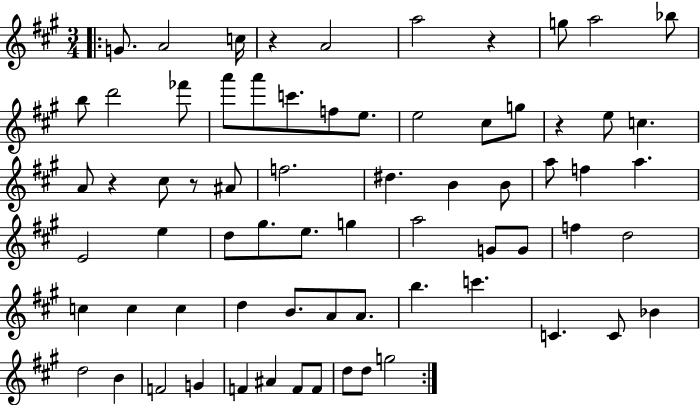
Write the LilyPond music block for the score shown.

{
  \clef treble
  \numericTimeSignature
  \time 3/4
  \key a \major
  \repeat volta 2 { \bar ".|:" g'8. a'2 c''16 | r4 a'2 | a''2 r4 | g''8 a''2 bes''8 | \break b''8 d'''2 fes'''8 | a'''8 a'''8 c'''8. f''8 e''8. | e''2 cis''8 g''8 | r4 e''8 c''4. | \break a'8 r4 cis''8 r8 ais'8 | f''2. | dis''4. b'4 b'8 | a''8 f''4 a''4. | \break e'2 e''4 | d''8 gis''8. e''8. g''4 | a''2 g'8 g'8 | f''4 d''2 | \break c''4 c''4 c''4 | d''4 b'8. a'8 a'8. | b''4. c'''4. | c'4. c'8 bes'4 | \break d''2 b'4 | f'2 g'4 | f'4 ais'4 f'8 f'8 | d''8 d''8 g''2 | \break }
}